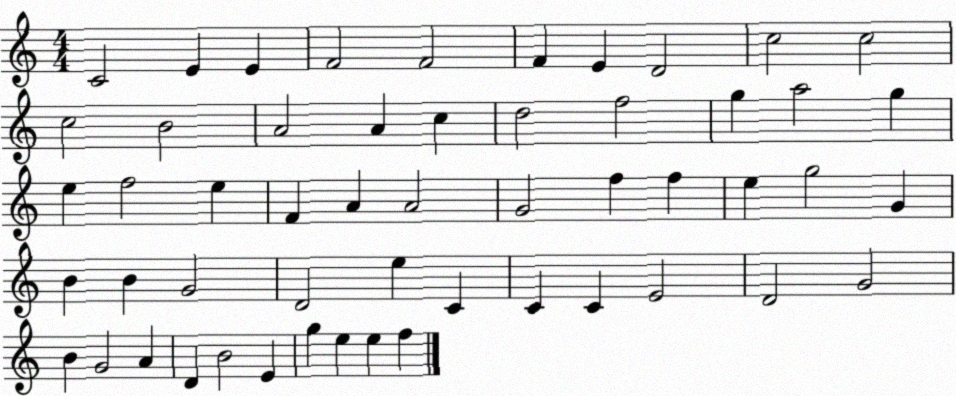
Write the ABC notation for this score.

X:1
T:
M:4/4
L:1/8
K:C
C4 E2 E2 | F4 F4 | F2 E2 D4 | c4 c4 |
c4 B4 | A4 A2 c2 | d4 f4 | g2 a4 g2 |
e2 f4 e2 | F2 A2 A4 | G4 f2 f2 | e2 g4 G2 |
B2 B2 G4 | D4 e2 C2 | C2 C2 E4 | D4 G4 |
B2 G4 A2 | D2 B4 E2 | g2 e2 e2 f2 |]